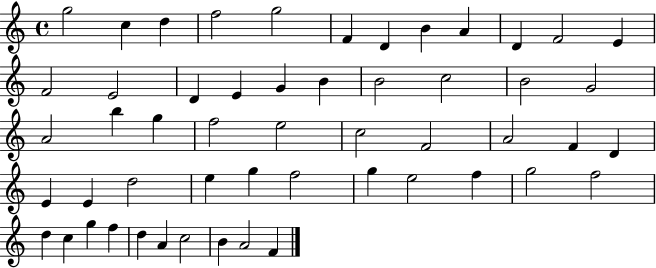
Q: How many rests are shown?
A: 0